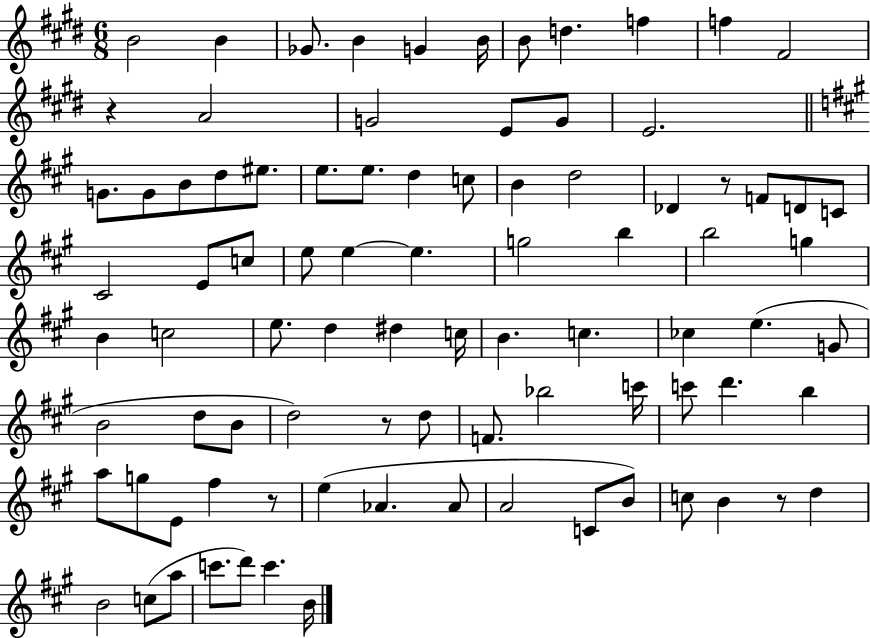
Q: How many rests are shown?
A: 5